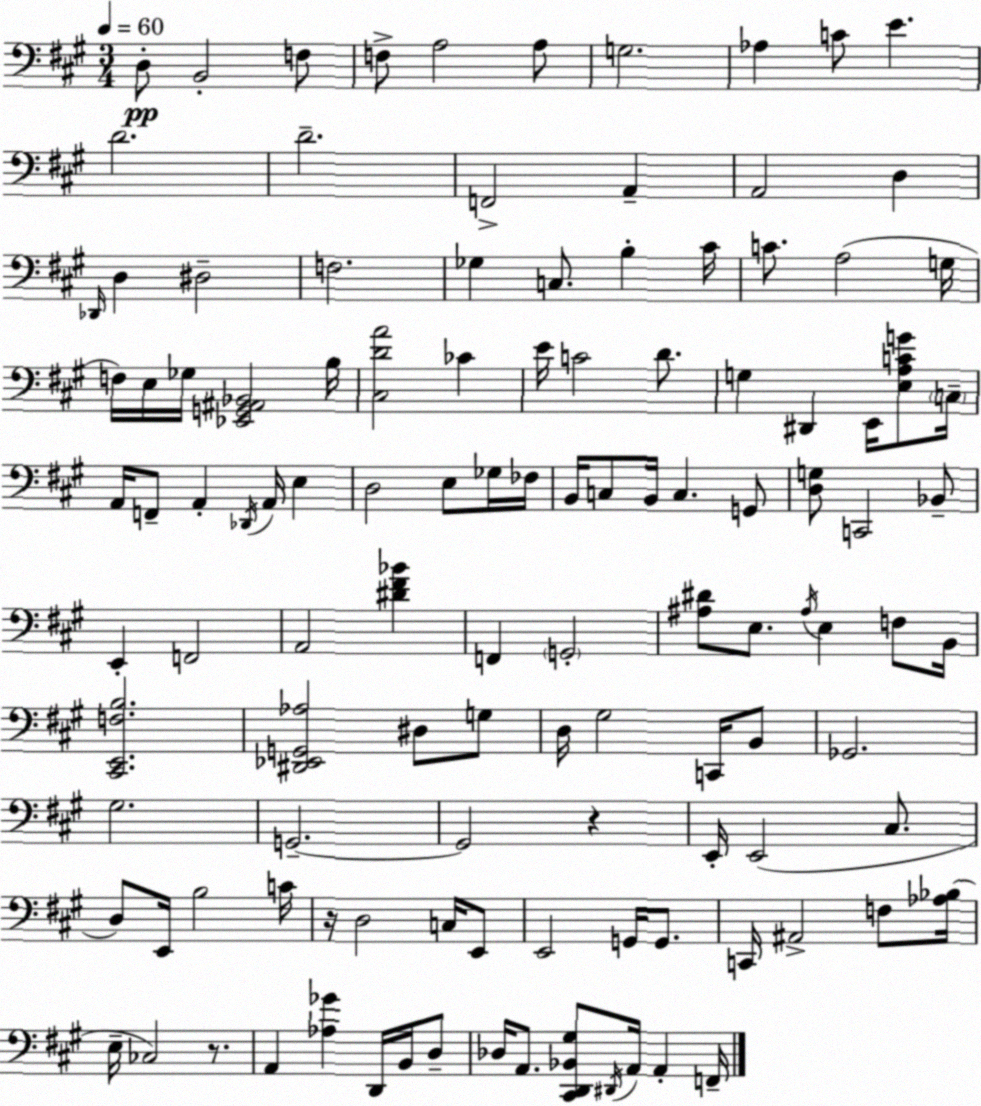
X:1
T:
M:3/4
L:1/8
Q:1/4=60
K:A clef=bass
!pp!.D, .B,,4 =F, | !accent!=F, A,4 A, | =G,6 | _A,2 =C E3 |
D6 | !tenuto!D6 | !accent!=F,,4 !tenuto!A,,2 | A,,4 D,2 |
{_D,,/2} =D,2 !tenuto!^D,4 | =F,6 | _G,2 =C,3/2 .B,2 ^C/2 | =C3/2 (A,4 =G,/2 |
=F,/2) E,/2 _G,/2 [_E,,=G,,^A,,_B,,]4 =B,/2 | [C,DA]4 _C2 | E/2 =C4 D3/2 | =G,2 ^D,,2 E,,/2 [E,A,=C=G] !tenuto!=C,/2 |
A,,/2 !tenuto!=F,, .A,,2 {/_D,,/2} A,,/2 E,2 | D,4 E, _G,/2 _F,/2 | B,,/2 =C, B,,/2 =C,3 =G,, | [D,=G,] =C,,4 !tenuto!_B,, |
.E,,2 =F,,4 | A,,4 [^DF_B]2 | =F,,2 .=G,,4 | [^A,^D] E,3/2 {/^A,/2} E,2 =F, B,,/2 |
[C,,E,,=F,B,]6 | [^D,,_E,,=G,,_A,]4 ^D, =G, | D,/2 G,4 =C,,/2 B,, | _G,,6 |
G,6 | !tenuto!=G,,6- | =G,,4 z2 | .E,,/2 (E,,4 C,3/2 |
D,) E,,/2 B,4 =C/2 | z/2 D,4 =C,/2 E,, | E,,4 =G,,/2 =G,,3/2 | =C,,/2 !accent!^A,,4 =F, ([_A,_B,]/2 |
!tenuto!E,/2 _C,4) z3/2 | A,,2 [_A,_G]2 D,,/2 B,,/2 !tenuto!D, | _D,/2 A,,3/2 [C,,=D,,_B,,G,] {/^D,,/2} A,,/2 .A,,2 !tenuto!=F,,/2 |]